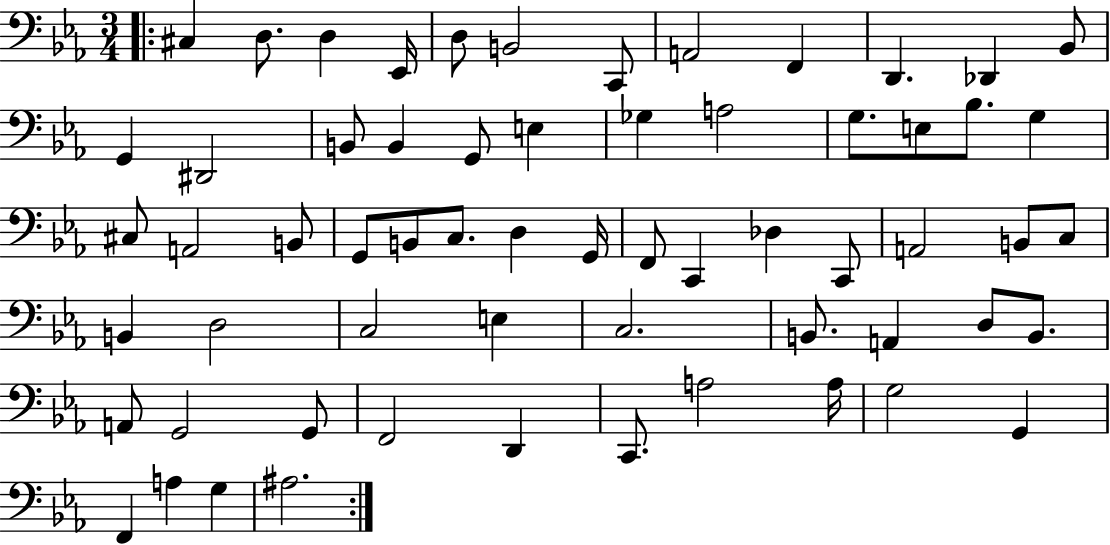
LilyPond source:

{
  \clef bass
  \numericTimeSignature
  \time 3/4
  \key ees \major
  \repeat volta 2 { \bar ".|:" cis4 d8. d4 ees,16 | d8 b,2 c,8 | a,2 f,4 | d,4. des,4 bes,8 | \break g,4 dis,2 | b,8 b,4 g,8 e4 | ges4 a2 | g8. e8 bes8. g4 | \break cis8 a,2 b,8 | g,8 b,8 c8. d4 g,16 | f,8 c,4 des4 c,8 | a,2 b,8 c8 | \break b,4 d2 | c2 e4 | c2. | b,8. a,4 d8 b,8. | \break a,8 g,2 g,8 | f,2 d,4 | c,8. a2 a16 | g2 g,4 | \break f,4 a4 g4 | ais2. | }
}